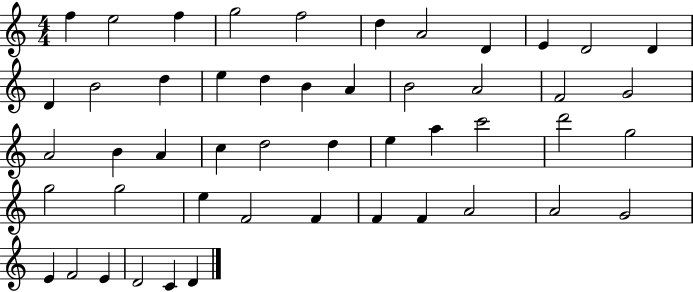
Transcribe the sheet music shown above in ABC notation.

X:1
T:
M:4/4
L:1/8
K:C
f2 e4 f2 | g4 f4 | d2 A4 D2 | E2 D4 D2 |
D2 B4 d2 | e2 d2 B2 A2 | B4 A4 | F4 G4 |
A4 B2 A2 | c2 d4 d2 | e2 a2 c'4 | d'4 g4 |
g4 g4 | e2 F4 F2 | F2 F2 A4 | A4 G4 |
E2 F4 E2 | D4 C2 D2 |]